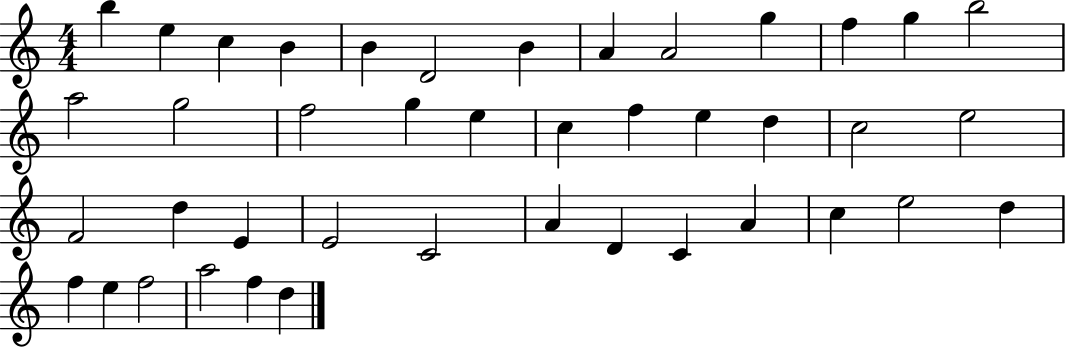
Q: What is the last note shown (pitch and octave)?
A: D5